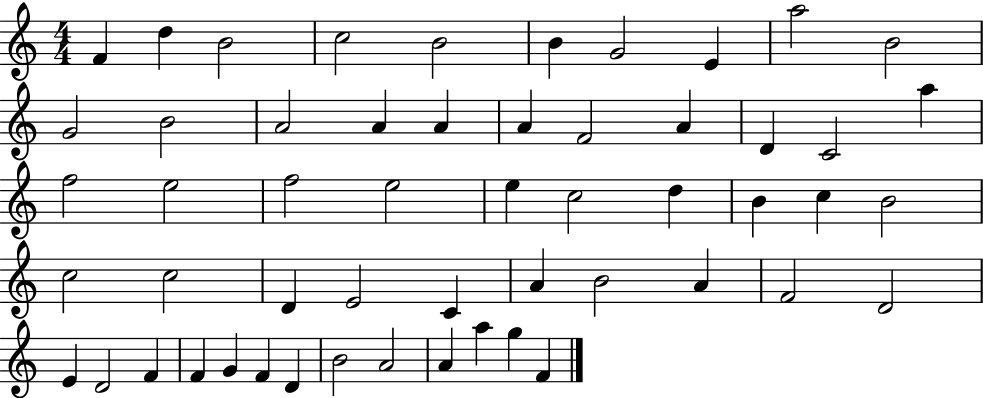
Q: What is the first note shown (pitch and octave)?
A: F4